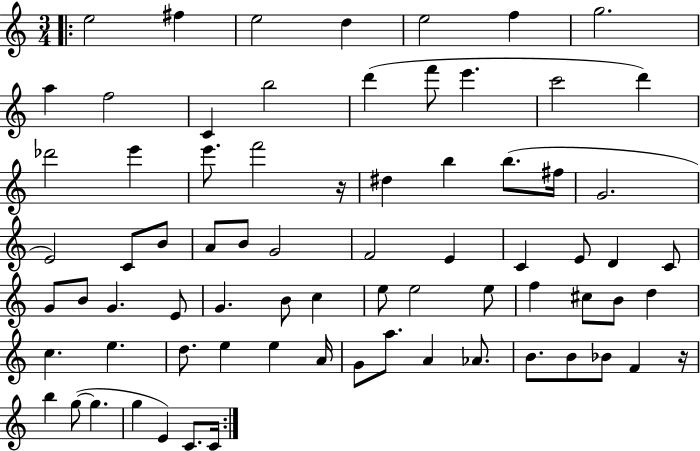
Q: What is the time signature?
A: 3/4